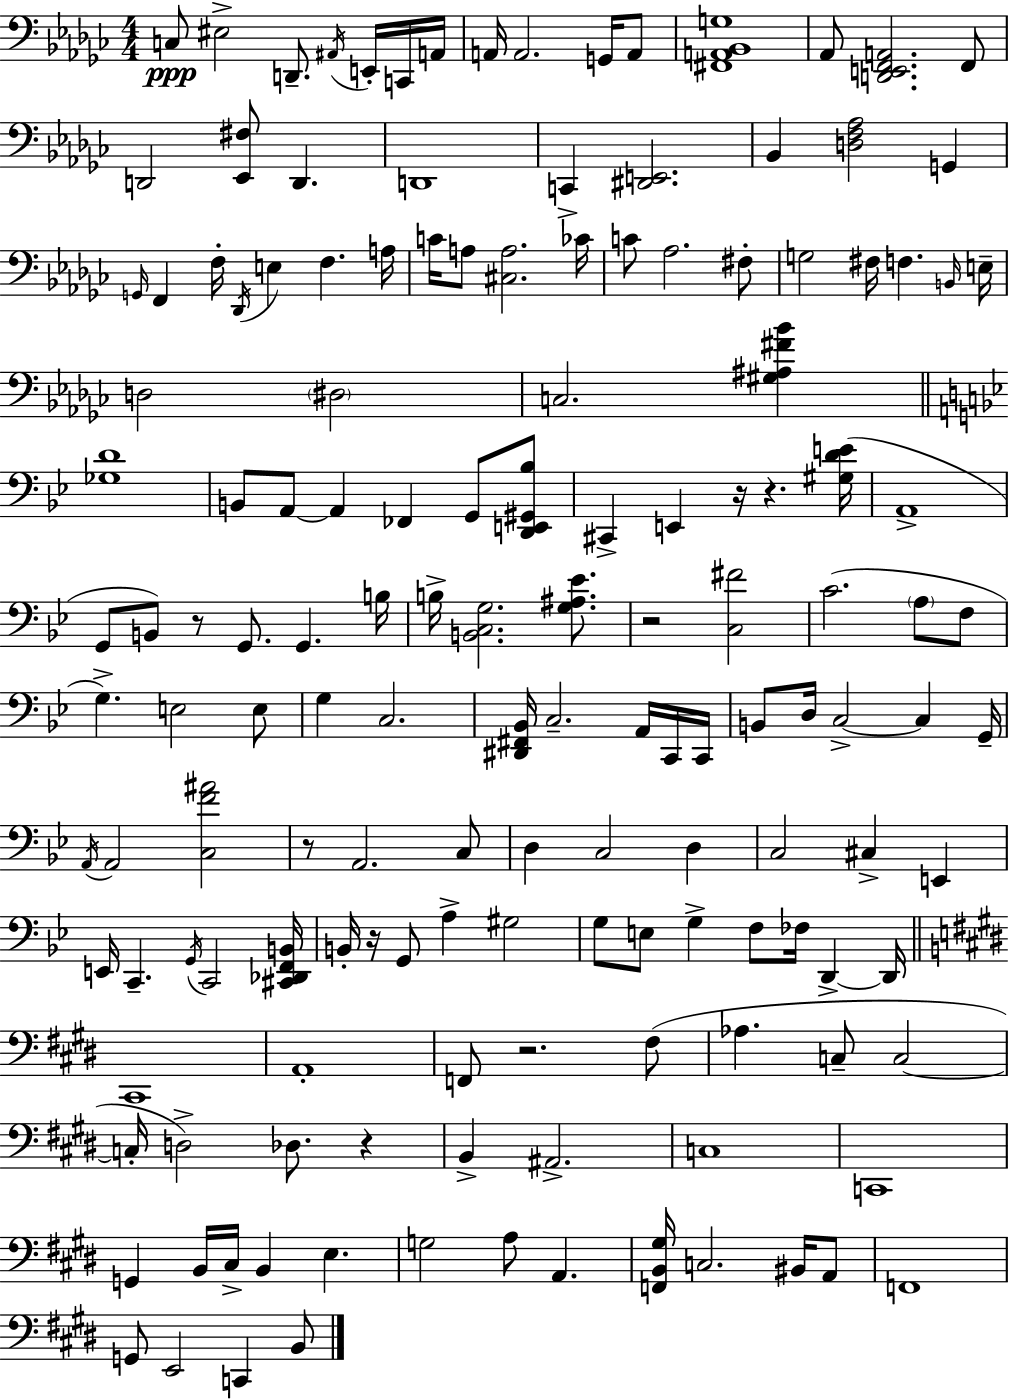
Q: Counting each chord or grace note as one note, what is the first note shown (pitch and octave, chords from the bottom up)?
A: C3